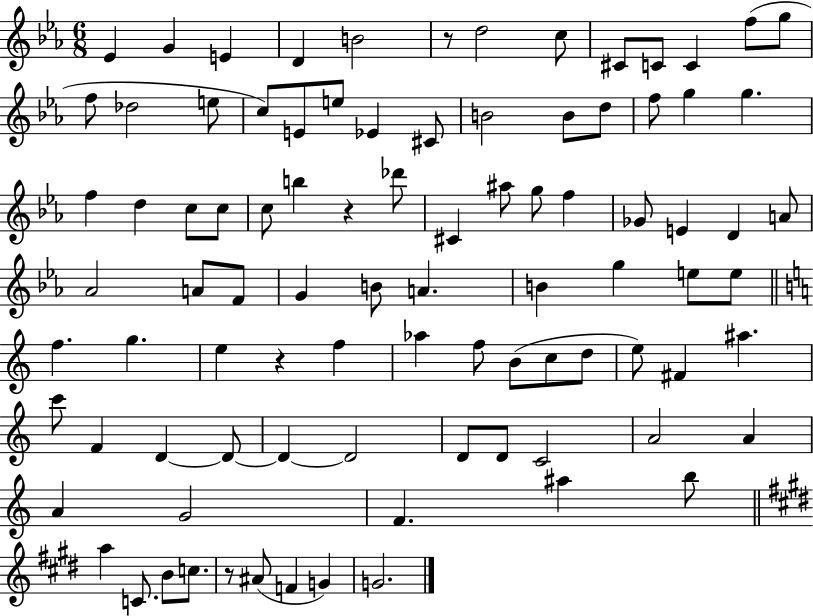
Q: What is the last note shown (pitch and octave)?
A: G4